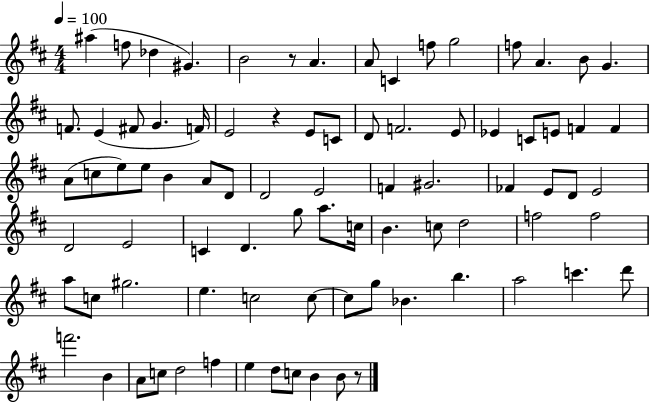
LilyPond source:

{
  \clef treble
  \numericTimeSignature
  \time 4/4
  \key d \major
  \tempo 4 = 100
  ais''4( f''8 des''4 gis'4.) | b'2 r8 a'4. | a'8 c'4 f''8 g''2 | f''8 a'4. b'8 g'4. | \break f'8. e'4( fis'8 g'4. f'16) | e'2 r4 e'8 c'8 | d'8 f'2. e'8 | ees'4 c'8 e'8 f'4 f'4 | \break a'8( c''8 e''8) e''8 b'4 a'8 d'8 | d'2 e'2 | f'4 gis'2. | fes'4 e'8 d'8 e'2 | \break d'2 e'2 | c'4 d'4. g''8 a''8. c''16 | b'4. c''8 d''2 | f''2 f''2 | \break a''8 c''8 gis''2. | e''4. c''2 c''8~ | c''8 g''8 bes'4. b''4. | a''2 c'''4. d'''8 | \break f'''2. b'4 | a'8 c''8 d''2 f''4 | e''4 d''8 c''8 b'4 b'8 r8 | \bar "|."
}